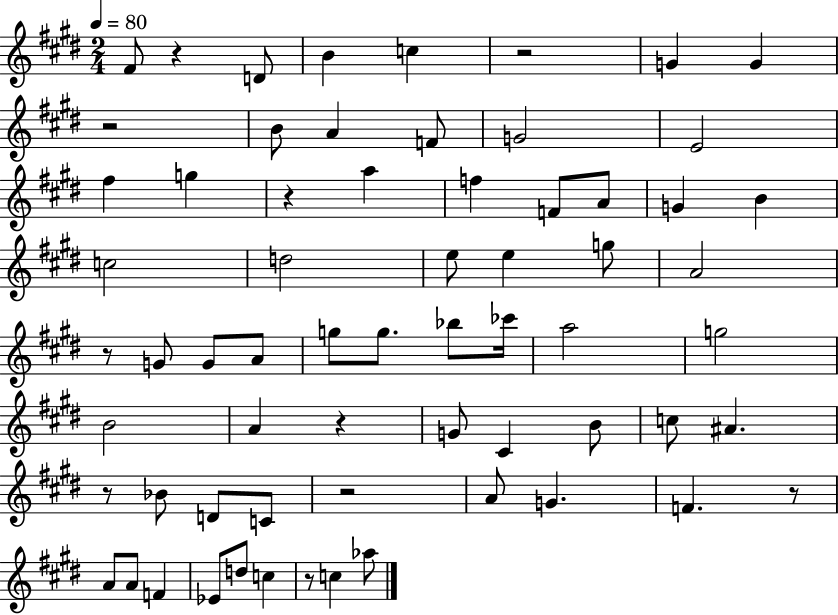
F#4/e R/q D4/e B4/q C5/q R/h G4/q G4/q R/h B4/e A4/q F4/e G4/h E4/h F#5/q G5/q R/q A5/q F5/q F4/e A4/e G4/q B4/q C5/h D5/h E5/e E5/q G5/e A4/h R/e G4/e G4/e A4/e G5/e G5/e. Bb5/e Cb6/s A5/h G5/h B4/h A4/q R/q G4/e C#4/q B4/e C5/e A#4/q. R/e Bb4/e D4/e C4/e R/h A4/e G4/q. F4/q. R/e A4/e A4/e F4/q Eb4/e D5/e C5/q R/e C5/q Ab5/e